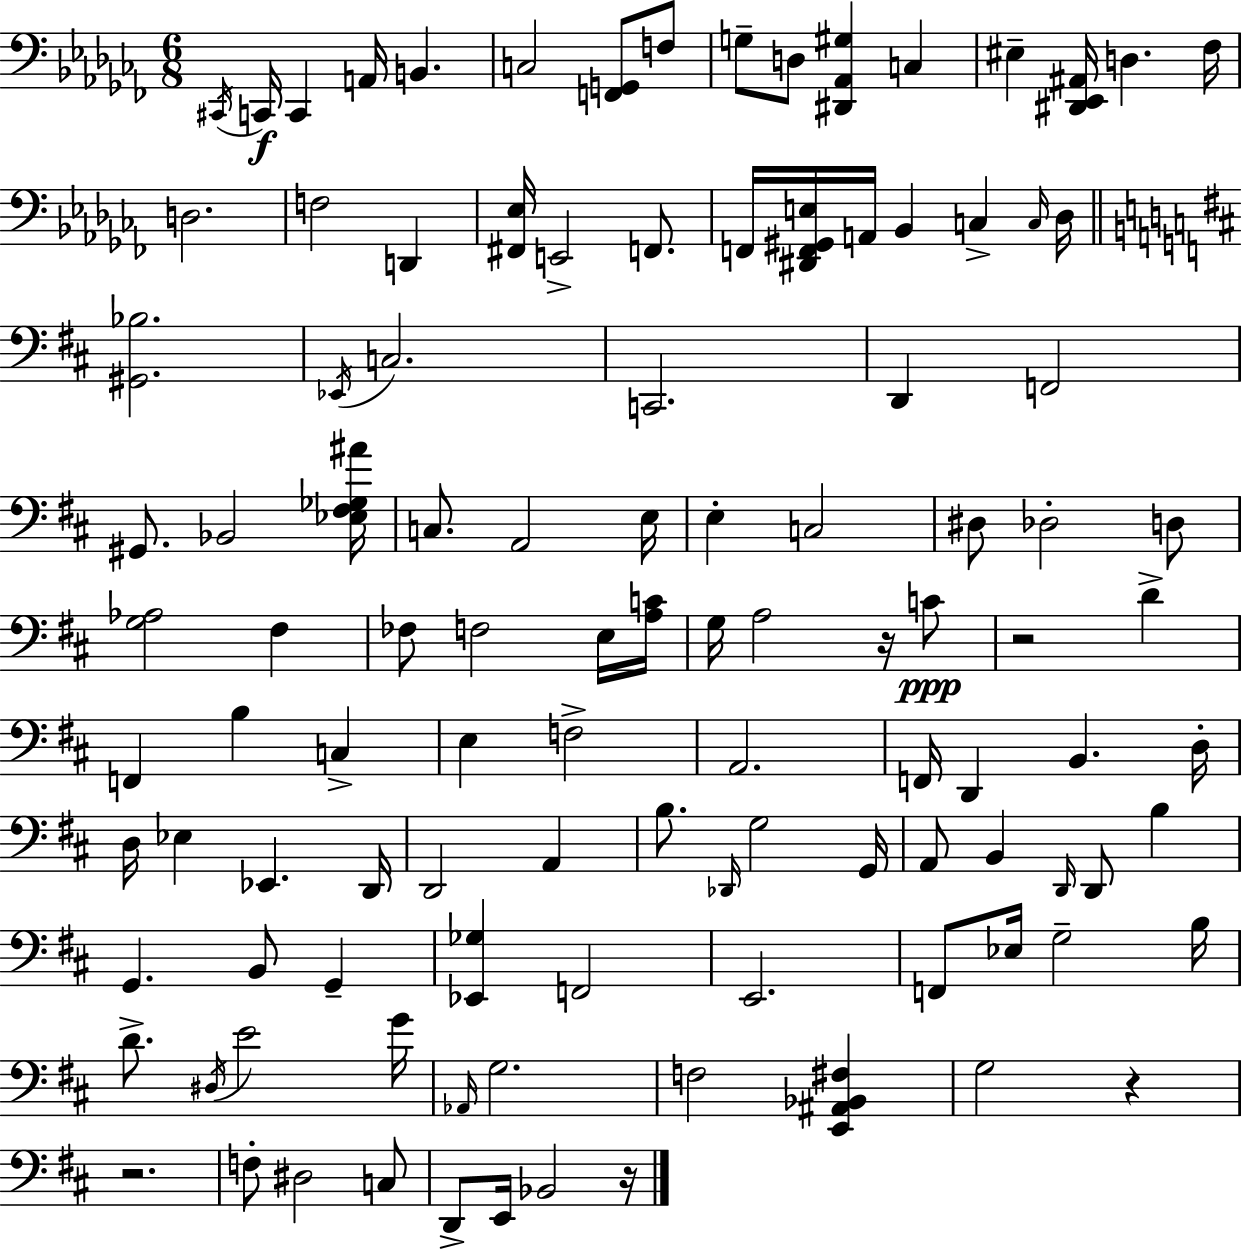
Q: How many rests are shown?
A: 5